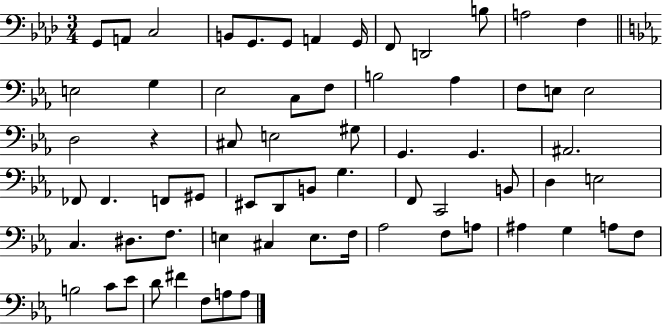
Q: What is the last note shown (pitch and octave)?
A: A3